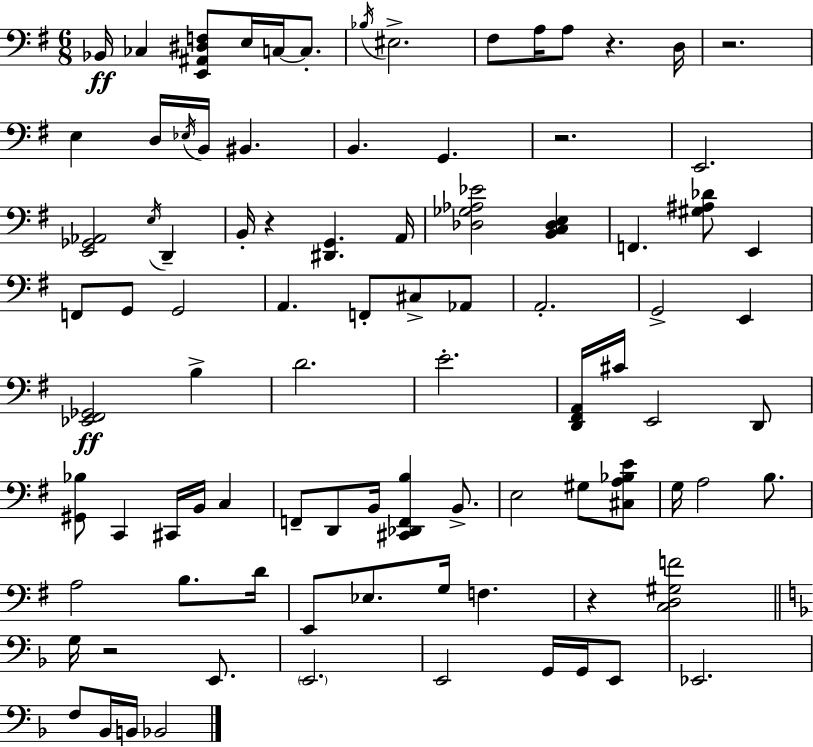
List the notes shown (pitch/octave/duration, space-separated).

Bb2/s Cb3/q [E2,A#2,D#3,F3]/e E3/s C3/s C3/e. {Bb3/s} E#3/h. F#3/e A3/s A3/e R/q. D3/s R/h. E3/q D3/s {Eb3/s} B2/s B#2/q. B2/q. G2/q. R/h. E2/h. [E2,Gb2,Ab2]/h {E3/s} D2/q B2/s R/q [D#2,G2]/q. A2/s [Db3,Gb3,Ab3,Eb4]/h [B2,C3,Db3,E3]/q F2/q. [G#3,A#3,Db4]/e E2/q F2/e G2/e G2/h A2/q. F2/e C#3/e Ab2/e A2/h. G2/h E2/q [Eb2,F#2,Gb2]/h B3/q D4/h. E4/h. [D2,F#2,A2]/s C#4/s E2/h D2/e [G#2,Bb3]/e C2/q C#2/s B2/s C3/q F2/e D2/e B2/s [C#2,Db2,F2,B3]/q B2/e. E3/h G#3/e [C#3,A3,Bb3,E4]/e G3/s A3/h B3/e. A3/h B3/e. D4/s E2/e Eb3/e. G3/s F3/q. R/q [C3,D3,G#3,F4]/h G3/s R/h E2/e. E2/h. E2/h G2/s G2/s E2/e Eb2/h. F3/e Bb2/s B2/s Bb2/h